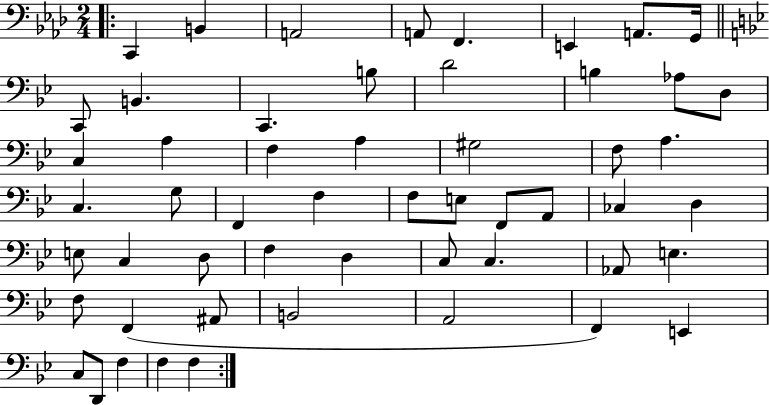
C2/q B2/q A2/h A2/e F2/q. E2/q A2/e. G2/s C2/e B2/q. C2/q. B3/e D4/h B3/q Ab3/e D3/e C3/q A3/q F3/q A3/q G#3/h F3/e A3/q. C3/q. G3/e F2/q F3/q F3/e E3/e F2/e A2/e Cb3/q D3/q E3/e C3/q D3/e F3/q D3/q C3/e C3/q. Ab2/e E3/q. F3/e F2/q A#2/e B2/h A2/h F2/q E2/q C3/e D2/e F3/q F3/q F3/q